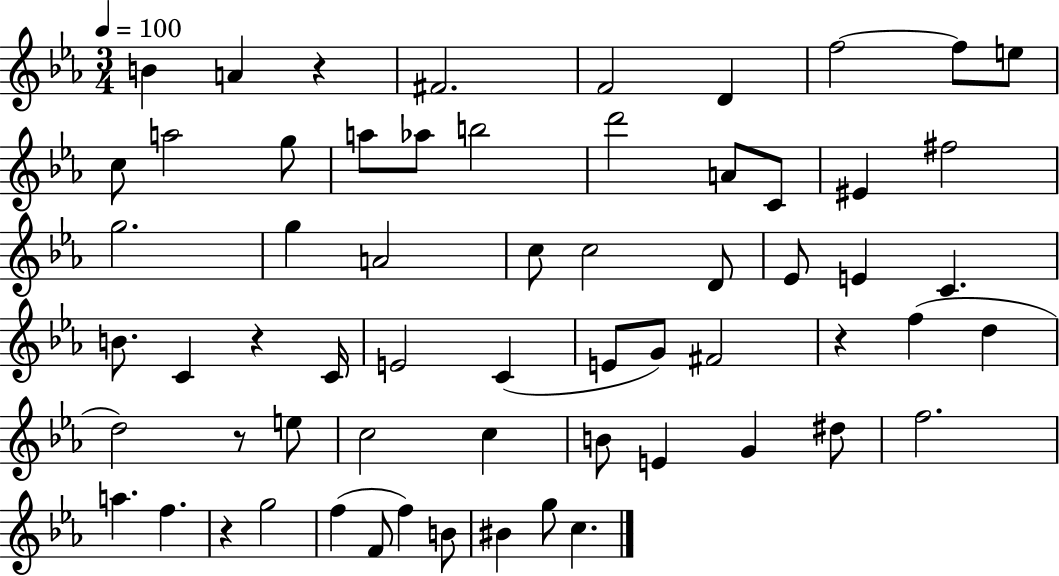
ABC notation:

X:1
T:
M:3/4
L:1/8
Q:1/4=100
K:Eb
=B2 =A2 z2 | ^F6 | F4 D2 | f4- f =e |
c =a4 g | =a _a =b4 | d'4 =A C | ^E2 ^f4 |
g6 | g2 =A4 | c c4 D | E =E2 C3 |
=B3/2 C2 z2 C/2 | =E4 (C2 | =E G) ^F4 | z2 (f2 d2 |
d4) z =e | c4 c2 | =B =E2 G2 ^d | f6 |
=a3 f3 | z2 g4 | (f2 F f2) =B | ^B2 g c3 |]